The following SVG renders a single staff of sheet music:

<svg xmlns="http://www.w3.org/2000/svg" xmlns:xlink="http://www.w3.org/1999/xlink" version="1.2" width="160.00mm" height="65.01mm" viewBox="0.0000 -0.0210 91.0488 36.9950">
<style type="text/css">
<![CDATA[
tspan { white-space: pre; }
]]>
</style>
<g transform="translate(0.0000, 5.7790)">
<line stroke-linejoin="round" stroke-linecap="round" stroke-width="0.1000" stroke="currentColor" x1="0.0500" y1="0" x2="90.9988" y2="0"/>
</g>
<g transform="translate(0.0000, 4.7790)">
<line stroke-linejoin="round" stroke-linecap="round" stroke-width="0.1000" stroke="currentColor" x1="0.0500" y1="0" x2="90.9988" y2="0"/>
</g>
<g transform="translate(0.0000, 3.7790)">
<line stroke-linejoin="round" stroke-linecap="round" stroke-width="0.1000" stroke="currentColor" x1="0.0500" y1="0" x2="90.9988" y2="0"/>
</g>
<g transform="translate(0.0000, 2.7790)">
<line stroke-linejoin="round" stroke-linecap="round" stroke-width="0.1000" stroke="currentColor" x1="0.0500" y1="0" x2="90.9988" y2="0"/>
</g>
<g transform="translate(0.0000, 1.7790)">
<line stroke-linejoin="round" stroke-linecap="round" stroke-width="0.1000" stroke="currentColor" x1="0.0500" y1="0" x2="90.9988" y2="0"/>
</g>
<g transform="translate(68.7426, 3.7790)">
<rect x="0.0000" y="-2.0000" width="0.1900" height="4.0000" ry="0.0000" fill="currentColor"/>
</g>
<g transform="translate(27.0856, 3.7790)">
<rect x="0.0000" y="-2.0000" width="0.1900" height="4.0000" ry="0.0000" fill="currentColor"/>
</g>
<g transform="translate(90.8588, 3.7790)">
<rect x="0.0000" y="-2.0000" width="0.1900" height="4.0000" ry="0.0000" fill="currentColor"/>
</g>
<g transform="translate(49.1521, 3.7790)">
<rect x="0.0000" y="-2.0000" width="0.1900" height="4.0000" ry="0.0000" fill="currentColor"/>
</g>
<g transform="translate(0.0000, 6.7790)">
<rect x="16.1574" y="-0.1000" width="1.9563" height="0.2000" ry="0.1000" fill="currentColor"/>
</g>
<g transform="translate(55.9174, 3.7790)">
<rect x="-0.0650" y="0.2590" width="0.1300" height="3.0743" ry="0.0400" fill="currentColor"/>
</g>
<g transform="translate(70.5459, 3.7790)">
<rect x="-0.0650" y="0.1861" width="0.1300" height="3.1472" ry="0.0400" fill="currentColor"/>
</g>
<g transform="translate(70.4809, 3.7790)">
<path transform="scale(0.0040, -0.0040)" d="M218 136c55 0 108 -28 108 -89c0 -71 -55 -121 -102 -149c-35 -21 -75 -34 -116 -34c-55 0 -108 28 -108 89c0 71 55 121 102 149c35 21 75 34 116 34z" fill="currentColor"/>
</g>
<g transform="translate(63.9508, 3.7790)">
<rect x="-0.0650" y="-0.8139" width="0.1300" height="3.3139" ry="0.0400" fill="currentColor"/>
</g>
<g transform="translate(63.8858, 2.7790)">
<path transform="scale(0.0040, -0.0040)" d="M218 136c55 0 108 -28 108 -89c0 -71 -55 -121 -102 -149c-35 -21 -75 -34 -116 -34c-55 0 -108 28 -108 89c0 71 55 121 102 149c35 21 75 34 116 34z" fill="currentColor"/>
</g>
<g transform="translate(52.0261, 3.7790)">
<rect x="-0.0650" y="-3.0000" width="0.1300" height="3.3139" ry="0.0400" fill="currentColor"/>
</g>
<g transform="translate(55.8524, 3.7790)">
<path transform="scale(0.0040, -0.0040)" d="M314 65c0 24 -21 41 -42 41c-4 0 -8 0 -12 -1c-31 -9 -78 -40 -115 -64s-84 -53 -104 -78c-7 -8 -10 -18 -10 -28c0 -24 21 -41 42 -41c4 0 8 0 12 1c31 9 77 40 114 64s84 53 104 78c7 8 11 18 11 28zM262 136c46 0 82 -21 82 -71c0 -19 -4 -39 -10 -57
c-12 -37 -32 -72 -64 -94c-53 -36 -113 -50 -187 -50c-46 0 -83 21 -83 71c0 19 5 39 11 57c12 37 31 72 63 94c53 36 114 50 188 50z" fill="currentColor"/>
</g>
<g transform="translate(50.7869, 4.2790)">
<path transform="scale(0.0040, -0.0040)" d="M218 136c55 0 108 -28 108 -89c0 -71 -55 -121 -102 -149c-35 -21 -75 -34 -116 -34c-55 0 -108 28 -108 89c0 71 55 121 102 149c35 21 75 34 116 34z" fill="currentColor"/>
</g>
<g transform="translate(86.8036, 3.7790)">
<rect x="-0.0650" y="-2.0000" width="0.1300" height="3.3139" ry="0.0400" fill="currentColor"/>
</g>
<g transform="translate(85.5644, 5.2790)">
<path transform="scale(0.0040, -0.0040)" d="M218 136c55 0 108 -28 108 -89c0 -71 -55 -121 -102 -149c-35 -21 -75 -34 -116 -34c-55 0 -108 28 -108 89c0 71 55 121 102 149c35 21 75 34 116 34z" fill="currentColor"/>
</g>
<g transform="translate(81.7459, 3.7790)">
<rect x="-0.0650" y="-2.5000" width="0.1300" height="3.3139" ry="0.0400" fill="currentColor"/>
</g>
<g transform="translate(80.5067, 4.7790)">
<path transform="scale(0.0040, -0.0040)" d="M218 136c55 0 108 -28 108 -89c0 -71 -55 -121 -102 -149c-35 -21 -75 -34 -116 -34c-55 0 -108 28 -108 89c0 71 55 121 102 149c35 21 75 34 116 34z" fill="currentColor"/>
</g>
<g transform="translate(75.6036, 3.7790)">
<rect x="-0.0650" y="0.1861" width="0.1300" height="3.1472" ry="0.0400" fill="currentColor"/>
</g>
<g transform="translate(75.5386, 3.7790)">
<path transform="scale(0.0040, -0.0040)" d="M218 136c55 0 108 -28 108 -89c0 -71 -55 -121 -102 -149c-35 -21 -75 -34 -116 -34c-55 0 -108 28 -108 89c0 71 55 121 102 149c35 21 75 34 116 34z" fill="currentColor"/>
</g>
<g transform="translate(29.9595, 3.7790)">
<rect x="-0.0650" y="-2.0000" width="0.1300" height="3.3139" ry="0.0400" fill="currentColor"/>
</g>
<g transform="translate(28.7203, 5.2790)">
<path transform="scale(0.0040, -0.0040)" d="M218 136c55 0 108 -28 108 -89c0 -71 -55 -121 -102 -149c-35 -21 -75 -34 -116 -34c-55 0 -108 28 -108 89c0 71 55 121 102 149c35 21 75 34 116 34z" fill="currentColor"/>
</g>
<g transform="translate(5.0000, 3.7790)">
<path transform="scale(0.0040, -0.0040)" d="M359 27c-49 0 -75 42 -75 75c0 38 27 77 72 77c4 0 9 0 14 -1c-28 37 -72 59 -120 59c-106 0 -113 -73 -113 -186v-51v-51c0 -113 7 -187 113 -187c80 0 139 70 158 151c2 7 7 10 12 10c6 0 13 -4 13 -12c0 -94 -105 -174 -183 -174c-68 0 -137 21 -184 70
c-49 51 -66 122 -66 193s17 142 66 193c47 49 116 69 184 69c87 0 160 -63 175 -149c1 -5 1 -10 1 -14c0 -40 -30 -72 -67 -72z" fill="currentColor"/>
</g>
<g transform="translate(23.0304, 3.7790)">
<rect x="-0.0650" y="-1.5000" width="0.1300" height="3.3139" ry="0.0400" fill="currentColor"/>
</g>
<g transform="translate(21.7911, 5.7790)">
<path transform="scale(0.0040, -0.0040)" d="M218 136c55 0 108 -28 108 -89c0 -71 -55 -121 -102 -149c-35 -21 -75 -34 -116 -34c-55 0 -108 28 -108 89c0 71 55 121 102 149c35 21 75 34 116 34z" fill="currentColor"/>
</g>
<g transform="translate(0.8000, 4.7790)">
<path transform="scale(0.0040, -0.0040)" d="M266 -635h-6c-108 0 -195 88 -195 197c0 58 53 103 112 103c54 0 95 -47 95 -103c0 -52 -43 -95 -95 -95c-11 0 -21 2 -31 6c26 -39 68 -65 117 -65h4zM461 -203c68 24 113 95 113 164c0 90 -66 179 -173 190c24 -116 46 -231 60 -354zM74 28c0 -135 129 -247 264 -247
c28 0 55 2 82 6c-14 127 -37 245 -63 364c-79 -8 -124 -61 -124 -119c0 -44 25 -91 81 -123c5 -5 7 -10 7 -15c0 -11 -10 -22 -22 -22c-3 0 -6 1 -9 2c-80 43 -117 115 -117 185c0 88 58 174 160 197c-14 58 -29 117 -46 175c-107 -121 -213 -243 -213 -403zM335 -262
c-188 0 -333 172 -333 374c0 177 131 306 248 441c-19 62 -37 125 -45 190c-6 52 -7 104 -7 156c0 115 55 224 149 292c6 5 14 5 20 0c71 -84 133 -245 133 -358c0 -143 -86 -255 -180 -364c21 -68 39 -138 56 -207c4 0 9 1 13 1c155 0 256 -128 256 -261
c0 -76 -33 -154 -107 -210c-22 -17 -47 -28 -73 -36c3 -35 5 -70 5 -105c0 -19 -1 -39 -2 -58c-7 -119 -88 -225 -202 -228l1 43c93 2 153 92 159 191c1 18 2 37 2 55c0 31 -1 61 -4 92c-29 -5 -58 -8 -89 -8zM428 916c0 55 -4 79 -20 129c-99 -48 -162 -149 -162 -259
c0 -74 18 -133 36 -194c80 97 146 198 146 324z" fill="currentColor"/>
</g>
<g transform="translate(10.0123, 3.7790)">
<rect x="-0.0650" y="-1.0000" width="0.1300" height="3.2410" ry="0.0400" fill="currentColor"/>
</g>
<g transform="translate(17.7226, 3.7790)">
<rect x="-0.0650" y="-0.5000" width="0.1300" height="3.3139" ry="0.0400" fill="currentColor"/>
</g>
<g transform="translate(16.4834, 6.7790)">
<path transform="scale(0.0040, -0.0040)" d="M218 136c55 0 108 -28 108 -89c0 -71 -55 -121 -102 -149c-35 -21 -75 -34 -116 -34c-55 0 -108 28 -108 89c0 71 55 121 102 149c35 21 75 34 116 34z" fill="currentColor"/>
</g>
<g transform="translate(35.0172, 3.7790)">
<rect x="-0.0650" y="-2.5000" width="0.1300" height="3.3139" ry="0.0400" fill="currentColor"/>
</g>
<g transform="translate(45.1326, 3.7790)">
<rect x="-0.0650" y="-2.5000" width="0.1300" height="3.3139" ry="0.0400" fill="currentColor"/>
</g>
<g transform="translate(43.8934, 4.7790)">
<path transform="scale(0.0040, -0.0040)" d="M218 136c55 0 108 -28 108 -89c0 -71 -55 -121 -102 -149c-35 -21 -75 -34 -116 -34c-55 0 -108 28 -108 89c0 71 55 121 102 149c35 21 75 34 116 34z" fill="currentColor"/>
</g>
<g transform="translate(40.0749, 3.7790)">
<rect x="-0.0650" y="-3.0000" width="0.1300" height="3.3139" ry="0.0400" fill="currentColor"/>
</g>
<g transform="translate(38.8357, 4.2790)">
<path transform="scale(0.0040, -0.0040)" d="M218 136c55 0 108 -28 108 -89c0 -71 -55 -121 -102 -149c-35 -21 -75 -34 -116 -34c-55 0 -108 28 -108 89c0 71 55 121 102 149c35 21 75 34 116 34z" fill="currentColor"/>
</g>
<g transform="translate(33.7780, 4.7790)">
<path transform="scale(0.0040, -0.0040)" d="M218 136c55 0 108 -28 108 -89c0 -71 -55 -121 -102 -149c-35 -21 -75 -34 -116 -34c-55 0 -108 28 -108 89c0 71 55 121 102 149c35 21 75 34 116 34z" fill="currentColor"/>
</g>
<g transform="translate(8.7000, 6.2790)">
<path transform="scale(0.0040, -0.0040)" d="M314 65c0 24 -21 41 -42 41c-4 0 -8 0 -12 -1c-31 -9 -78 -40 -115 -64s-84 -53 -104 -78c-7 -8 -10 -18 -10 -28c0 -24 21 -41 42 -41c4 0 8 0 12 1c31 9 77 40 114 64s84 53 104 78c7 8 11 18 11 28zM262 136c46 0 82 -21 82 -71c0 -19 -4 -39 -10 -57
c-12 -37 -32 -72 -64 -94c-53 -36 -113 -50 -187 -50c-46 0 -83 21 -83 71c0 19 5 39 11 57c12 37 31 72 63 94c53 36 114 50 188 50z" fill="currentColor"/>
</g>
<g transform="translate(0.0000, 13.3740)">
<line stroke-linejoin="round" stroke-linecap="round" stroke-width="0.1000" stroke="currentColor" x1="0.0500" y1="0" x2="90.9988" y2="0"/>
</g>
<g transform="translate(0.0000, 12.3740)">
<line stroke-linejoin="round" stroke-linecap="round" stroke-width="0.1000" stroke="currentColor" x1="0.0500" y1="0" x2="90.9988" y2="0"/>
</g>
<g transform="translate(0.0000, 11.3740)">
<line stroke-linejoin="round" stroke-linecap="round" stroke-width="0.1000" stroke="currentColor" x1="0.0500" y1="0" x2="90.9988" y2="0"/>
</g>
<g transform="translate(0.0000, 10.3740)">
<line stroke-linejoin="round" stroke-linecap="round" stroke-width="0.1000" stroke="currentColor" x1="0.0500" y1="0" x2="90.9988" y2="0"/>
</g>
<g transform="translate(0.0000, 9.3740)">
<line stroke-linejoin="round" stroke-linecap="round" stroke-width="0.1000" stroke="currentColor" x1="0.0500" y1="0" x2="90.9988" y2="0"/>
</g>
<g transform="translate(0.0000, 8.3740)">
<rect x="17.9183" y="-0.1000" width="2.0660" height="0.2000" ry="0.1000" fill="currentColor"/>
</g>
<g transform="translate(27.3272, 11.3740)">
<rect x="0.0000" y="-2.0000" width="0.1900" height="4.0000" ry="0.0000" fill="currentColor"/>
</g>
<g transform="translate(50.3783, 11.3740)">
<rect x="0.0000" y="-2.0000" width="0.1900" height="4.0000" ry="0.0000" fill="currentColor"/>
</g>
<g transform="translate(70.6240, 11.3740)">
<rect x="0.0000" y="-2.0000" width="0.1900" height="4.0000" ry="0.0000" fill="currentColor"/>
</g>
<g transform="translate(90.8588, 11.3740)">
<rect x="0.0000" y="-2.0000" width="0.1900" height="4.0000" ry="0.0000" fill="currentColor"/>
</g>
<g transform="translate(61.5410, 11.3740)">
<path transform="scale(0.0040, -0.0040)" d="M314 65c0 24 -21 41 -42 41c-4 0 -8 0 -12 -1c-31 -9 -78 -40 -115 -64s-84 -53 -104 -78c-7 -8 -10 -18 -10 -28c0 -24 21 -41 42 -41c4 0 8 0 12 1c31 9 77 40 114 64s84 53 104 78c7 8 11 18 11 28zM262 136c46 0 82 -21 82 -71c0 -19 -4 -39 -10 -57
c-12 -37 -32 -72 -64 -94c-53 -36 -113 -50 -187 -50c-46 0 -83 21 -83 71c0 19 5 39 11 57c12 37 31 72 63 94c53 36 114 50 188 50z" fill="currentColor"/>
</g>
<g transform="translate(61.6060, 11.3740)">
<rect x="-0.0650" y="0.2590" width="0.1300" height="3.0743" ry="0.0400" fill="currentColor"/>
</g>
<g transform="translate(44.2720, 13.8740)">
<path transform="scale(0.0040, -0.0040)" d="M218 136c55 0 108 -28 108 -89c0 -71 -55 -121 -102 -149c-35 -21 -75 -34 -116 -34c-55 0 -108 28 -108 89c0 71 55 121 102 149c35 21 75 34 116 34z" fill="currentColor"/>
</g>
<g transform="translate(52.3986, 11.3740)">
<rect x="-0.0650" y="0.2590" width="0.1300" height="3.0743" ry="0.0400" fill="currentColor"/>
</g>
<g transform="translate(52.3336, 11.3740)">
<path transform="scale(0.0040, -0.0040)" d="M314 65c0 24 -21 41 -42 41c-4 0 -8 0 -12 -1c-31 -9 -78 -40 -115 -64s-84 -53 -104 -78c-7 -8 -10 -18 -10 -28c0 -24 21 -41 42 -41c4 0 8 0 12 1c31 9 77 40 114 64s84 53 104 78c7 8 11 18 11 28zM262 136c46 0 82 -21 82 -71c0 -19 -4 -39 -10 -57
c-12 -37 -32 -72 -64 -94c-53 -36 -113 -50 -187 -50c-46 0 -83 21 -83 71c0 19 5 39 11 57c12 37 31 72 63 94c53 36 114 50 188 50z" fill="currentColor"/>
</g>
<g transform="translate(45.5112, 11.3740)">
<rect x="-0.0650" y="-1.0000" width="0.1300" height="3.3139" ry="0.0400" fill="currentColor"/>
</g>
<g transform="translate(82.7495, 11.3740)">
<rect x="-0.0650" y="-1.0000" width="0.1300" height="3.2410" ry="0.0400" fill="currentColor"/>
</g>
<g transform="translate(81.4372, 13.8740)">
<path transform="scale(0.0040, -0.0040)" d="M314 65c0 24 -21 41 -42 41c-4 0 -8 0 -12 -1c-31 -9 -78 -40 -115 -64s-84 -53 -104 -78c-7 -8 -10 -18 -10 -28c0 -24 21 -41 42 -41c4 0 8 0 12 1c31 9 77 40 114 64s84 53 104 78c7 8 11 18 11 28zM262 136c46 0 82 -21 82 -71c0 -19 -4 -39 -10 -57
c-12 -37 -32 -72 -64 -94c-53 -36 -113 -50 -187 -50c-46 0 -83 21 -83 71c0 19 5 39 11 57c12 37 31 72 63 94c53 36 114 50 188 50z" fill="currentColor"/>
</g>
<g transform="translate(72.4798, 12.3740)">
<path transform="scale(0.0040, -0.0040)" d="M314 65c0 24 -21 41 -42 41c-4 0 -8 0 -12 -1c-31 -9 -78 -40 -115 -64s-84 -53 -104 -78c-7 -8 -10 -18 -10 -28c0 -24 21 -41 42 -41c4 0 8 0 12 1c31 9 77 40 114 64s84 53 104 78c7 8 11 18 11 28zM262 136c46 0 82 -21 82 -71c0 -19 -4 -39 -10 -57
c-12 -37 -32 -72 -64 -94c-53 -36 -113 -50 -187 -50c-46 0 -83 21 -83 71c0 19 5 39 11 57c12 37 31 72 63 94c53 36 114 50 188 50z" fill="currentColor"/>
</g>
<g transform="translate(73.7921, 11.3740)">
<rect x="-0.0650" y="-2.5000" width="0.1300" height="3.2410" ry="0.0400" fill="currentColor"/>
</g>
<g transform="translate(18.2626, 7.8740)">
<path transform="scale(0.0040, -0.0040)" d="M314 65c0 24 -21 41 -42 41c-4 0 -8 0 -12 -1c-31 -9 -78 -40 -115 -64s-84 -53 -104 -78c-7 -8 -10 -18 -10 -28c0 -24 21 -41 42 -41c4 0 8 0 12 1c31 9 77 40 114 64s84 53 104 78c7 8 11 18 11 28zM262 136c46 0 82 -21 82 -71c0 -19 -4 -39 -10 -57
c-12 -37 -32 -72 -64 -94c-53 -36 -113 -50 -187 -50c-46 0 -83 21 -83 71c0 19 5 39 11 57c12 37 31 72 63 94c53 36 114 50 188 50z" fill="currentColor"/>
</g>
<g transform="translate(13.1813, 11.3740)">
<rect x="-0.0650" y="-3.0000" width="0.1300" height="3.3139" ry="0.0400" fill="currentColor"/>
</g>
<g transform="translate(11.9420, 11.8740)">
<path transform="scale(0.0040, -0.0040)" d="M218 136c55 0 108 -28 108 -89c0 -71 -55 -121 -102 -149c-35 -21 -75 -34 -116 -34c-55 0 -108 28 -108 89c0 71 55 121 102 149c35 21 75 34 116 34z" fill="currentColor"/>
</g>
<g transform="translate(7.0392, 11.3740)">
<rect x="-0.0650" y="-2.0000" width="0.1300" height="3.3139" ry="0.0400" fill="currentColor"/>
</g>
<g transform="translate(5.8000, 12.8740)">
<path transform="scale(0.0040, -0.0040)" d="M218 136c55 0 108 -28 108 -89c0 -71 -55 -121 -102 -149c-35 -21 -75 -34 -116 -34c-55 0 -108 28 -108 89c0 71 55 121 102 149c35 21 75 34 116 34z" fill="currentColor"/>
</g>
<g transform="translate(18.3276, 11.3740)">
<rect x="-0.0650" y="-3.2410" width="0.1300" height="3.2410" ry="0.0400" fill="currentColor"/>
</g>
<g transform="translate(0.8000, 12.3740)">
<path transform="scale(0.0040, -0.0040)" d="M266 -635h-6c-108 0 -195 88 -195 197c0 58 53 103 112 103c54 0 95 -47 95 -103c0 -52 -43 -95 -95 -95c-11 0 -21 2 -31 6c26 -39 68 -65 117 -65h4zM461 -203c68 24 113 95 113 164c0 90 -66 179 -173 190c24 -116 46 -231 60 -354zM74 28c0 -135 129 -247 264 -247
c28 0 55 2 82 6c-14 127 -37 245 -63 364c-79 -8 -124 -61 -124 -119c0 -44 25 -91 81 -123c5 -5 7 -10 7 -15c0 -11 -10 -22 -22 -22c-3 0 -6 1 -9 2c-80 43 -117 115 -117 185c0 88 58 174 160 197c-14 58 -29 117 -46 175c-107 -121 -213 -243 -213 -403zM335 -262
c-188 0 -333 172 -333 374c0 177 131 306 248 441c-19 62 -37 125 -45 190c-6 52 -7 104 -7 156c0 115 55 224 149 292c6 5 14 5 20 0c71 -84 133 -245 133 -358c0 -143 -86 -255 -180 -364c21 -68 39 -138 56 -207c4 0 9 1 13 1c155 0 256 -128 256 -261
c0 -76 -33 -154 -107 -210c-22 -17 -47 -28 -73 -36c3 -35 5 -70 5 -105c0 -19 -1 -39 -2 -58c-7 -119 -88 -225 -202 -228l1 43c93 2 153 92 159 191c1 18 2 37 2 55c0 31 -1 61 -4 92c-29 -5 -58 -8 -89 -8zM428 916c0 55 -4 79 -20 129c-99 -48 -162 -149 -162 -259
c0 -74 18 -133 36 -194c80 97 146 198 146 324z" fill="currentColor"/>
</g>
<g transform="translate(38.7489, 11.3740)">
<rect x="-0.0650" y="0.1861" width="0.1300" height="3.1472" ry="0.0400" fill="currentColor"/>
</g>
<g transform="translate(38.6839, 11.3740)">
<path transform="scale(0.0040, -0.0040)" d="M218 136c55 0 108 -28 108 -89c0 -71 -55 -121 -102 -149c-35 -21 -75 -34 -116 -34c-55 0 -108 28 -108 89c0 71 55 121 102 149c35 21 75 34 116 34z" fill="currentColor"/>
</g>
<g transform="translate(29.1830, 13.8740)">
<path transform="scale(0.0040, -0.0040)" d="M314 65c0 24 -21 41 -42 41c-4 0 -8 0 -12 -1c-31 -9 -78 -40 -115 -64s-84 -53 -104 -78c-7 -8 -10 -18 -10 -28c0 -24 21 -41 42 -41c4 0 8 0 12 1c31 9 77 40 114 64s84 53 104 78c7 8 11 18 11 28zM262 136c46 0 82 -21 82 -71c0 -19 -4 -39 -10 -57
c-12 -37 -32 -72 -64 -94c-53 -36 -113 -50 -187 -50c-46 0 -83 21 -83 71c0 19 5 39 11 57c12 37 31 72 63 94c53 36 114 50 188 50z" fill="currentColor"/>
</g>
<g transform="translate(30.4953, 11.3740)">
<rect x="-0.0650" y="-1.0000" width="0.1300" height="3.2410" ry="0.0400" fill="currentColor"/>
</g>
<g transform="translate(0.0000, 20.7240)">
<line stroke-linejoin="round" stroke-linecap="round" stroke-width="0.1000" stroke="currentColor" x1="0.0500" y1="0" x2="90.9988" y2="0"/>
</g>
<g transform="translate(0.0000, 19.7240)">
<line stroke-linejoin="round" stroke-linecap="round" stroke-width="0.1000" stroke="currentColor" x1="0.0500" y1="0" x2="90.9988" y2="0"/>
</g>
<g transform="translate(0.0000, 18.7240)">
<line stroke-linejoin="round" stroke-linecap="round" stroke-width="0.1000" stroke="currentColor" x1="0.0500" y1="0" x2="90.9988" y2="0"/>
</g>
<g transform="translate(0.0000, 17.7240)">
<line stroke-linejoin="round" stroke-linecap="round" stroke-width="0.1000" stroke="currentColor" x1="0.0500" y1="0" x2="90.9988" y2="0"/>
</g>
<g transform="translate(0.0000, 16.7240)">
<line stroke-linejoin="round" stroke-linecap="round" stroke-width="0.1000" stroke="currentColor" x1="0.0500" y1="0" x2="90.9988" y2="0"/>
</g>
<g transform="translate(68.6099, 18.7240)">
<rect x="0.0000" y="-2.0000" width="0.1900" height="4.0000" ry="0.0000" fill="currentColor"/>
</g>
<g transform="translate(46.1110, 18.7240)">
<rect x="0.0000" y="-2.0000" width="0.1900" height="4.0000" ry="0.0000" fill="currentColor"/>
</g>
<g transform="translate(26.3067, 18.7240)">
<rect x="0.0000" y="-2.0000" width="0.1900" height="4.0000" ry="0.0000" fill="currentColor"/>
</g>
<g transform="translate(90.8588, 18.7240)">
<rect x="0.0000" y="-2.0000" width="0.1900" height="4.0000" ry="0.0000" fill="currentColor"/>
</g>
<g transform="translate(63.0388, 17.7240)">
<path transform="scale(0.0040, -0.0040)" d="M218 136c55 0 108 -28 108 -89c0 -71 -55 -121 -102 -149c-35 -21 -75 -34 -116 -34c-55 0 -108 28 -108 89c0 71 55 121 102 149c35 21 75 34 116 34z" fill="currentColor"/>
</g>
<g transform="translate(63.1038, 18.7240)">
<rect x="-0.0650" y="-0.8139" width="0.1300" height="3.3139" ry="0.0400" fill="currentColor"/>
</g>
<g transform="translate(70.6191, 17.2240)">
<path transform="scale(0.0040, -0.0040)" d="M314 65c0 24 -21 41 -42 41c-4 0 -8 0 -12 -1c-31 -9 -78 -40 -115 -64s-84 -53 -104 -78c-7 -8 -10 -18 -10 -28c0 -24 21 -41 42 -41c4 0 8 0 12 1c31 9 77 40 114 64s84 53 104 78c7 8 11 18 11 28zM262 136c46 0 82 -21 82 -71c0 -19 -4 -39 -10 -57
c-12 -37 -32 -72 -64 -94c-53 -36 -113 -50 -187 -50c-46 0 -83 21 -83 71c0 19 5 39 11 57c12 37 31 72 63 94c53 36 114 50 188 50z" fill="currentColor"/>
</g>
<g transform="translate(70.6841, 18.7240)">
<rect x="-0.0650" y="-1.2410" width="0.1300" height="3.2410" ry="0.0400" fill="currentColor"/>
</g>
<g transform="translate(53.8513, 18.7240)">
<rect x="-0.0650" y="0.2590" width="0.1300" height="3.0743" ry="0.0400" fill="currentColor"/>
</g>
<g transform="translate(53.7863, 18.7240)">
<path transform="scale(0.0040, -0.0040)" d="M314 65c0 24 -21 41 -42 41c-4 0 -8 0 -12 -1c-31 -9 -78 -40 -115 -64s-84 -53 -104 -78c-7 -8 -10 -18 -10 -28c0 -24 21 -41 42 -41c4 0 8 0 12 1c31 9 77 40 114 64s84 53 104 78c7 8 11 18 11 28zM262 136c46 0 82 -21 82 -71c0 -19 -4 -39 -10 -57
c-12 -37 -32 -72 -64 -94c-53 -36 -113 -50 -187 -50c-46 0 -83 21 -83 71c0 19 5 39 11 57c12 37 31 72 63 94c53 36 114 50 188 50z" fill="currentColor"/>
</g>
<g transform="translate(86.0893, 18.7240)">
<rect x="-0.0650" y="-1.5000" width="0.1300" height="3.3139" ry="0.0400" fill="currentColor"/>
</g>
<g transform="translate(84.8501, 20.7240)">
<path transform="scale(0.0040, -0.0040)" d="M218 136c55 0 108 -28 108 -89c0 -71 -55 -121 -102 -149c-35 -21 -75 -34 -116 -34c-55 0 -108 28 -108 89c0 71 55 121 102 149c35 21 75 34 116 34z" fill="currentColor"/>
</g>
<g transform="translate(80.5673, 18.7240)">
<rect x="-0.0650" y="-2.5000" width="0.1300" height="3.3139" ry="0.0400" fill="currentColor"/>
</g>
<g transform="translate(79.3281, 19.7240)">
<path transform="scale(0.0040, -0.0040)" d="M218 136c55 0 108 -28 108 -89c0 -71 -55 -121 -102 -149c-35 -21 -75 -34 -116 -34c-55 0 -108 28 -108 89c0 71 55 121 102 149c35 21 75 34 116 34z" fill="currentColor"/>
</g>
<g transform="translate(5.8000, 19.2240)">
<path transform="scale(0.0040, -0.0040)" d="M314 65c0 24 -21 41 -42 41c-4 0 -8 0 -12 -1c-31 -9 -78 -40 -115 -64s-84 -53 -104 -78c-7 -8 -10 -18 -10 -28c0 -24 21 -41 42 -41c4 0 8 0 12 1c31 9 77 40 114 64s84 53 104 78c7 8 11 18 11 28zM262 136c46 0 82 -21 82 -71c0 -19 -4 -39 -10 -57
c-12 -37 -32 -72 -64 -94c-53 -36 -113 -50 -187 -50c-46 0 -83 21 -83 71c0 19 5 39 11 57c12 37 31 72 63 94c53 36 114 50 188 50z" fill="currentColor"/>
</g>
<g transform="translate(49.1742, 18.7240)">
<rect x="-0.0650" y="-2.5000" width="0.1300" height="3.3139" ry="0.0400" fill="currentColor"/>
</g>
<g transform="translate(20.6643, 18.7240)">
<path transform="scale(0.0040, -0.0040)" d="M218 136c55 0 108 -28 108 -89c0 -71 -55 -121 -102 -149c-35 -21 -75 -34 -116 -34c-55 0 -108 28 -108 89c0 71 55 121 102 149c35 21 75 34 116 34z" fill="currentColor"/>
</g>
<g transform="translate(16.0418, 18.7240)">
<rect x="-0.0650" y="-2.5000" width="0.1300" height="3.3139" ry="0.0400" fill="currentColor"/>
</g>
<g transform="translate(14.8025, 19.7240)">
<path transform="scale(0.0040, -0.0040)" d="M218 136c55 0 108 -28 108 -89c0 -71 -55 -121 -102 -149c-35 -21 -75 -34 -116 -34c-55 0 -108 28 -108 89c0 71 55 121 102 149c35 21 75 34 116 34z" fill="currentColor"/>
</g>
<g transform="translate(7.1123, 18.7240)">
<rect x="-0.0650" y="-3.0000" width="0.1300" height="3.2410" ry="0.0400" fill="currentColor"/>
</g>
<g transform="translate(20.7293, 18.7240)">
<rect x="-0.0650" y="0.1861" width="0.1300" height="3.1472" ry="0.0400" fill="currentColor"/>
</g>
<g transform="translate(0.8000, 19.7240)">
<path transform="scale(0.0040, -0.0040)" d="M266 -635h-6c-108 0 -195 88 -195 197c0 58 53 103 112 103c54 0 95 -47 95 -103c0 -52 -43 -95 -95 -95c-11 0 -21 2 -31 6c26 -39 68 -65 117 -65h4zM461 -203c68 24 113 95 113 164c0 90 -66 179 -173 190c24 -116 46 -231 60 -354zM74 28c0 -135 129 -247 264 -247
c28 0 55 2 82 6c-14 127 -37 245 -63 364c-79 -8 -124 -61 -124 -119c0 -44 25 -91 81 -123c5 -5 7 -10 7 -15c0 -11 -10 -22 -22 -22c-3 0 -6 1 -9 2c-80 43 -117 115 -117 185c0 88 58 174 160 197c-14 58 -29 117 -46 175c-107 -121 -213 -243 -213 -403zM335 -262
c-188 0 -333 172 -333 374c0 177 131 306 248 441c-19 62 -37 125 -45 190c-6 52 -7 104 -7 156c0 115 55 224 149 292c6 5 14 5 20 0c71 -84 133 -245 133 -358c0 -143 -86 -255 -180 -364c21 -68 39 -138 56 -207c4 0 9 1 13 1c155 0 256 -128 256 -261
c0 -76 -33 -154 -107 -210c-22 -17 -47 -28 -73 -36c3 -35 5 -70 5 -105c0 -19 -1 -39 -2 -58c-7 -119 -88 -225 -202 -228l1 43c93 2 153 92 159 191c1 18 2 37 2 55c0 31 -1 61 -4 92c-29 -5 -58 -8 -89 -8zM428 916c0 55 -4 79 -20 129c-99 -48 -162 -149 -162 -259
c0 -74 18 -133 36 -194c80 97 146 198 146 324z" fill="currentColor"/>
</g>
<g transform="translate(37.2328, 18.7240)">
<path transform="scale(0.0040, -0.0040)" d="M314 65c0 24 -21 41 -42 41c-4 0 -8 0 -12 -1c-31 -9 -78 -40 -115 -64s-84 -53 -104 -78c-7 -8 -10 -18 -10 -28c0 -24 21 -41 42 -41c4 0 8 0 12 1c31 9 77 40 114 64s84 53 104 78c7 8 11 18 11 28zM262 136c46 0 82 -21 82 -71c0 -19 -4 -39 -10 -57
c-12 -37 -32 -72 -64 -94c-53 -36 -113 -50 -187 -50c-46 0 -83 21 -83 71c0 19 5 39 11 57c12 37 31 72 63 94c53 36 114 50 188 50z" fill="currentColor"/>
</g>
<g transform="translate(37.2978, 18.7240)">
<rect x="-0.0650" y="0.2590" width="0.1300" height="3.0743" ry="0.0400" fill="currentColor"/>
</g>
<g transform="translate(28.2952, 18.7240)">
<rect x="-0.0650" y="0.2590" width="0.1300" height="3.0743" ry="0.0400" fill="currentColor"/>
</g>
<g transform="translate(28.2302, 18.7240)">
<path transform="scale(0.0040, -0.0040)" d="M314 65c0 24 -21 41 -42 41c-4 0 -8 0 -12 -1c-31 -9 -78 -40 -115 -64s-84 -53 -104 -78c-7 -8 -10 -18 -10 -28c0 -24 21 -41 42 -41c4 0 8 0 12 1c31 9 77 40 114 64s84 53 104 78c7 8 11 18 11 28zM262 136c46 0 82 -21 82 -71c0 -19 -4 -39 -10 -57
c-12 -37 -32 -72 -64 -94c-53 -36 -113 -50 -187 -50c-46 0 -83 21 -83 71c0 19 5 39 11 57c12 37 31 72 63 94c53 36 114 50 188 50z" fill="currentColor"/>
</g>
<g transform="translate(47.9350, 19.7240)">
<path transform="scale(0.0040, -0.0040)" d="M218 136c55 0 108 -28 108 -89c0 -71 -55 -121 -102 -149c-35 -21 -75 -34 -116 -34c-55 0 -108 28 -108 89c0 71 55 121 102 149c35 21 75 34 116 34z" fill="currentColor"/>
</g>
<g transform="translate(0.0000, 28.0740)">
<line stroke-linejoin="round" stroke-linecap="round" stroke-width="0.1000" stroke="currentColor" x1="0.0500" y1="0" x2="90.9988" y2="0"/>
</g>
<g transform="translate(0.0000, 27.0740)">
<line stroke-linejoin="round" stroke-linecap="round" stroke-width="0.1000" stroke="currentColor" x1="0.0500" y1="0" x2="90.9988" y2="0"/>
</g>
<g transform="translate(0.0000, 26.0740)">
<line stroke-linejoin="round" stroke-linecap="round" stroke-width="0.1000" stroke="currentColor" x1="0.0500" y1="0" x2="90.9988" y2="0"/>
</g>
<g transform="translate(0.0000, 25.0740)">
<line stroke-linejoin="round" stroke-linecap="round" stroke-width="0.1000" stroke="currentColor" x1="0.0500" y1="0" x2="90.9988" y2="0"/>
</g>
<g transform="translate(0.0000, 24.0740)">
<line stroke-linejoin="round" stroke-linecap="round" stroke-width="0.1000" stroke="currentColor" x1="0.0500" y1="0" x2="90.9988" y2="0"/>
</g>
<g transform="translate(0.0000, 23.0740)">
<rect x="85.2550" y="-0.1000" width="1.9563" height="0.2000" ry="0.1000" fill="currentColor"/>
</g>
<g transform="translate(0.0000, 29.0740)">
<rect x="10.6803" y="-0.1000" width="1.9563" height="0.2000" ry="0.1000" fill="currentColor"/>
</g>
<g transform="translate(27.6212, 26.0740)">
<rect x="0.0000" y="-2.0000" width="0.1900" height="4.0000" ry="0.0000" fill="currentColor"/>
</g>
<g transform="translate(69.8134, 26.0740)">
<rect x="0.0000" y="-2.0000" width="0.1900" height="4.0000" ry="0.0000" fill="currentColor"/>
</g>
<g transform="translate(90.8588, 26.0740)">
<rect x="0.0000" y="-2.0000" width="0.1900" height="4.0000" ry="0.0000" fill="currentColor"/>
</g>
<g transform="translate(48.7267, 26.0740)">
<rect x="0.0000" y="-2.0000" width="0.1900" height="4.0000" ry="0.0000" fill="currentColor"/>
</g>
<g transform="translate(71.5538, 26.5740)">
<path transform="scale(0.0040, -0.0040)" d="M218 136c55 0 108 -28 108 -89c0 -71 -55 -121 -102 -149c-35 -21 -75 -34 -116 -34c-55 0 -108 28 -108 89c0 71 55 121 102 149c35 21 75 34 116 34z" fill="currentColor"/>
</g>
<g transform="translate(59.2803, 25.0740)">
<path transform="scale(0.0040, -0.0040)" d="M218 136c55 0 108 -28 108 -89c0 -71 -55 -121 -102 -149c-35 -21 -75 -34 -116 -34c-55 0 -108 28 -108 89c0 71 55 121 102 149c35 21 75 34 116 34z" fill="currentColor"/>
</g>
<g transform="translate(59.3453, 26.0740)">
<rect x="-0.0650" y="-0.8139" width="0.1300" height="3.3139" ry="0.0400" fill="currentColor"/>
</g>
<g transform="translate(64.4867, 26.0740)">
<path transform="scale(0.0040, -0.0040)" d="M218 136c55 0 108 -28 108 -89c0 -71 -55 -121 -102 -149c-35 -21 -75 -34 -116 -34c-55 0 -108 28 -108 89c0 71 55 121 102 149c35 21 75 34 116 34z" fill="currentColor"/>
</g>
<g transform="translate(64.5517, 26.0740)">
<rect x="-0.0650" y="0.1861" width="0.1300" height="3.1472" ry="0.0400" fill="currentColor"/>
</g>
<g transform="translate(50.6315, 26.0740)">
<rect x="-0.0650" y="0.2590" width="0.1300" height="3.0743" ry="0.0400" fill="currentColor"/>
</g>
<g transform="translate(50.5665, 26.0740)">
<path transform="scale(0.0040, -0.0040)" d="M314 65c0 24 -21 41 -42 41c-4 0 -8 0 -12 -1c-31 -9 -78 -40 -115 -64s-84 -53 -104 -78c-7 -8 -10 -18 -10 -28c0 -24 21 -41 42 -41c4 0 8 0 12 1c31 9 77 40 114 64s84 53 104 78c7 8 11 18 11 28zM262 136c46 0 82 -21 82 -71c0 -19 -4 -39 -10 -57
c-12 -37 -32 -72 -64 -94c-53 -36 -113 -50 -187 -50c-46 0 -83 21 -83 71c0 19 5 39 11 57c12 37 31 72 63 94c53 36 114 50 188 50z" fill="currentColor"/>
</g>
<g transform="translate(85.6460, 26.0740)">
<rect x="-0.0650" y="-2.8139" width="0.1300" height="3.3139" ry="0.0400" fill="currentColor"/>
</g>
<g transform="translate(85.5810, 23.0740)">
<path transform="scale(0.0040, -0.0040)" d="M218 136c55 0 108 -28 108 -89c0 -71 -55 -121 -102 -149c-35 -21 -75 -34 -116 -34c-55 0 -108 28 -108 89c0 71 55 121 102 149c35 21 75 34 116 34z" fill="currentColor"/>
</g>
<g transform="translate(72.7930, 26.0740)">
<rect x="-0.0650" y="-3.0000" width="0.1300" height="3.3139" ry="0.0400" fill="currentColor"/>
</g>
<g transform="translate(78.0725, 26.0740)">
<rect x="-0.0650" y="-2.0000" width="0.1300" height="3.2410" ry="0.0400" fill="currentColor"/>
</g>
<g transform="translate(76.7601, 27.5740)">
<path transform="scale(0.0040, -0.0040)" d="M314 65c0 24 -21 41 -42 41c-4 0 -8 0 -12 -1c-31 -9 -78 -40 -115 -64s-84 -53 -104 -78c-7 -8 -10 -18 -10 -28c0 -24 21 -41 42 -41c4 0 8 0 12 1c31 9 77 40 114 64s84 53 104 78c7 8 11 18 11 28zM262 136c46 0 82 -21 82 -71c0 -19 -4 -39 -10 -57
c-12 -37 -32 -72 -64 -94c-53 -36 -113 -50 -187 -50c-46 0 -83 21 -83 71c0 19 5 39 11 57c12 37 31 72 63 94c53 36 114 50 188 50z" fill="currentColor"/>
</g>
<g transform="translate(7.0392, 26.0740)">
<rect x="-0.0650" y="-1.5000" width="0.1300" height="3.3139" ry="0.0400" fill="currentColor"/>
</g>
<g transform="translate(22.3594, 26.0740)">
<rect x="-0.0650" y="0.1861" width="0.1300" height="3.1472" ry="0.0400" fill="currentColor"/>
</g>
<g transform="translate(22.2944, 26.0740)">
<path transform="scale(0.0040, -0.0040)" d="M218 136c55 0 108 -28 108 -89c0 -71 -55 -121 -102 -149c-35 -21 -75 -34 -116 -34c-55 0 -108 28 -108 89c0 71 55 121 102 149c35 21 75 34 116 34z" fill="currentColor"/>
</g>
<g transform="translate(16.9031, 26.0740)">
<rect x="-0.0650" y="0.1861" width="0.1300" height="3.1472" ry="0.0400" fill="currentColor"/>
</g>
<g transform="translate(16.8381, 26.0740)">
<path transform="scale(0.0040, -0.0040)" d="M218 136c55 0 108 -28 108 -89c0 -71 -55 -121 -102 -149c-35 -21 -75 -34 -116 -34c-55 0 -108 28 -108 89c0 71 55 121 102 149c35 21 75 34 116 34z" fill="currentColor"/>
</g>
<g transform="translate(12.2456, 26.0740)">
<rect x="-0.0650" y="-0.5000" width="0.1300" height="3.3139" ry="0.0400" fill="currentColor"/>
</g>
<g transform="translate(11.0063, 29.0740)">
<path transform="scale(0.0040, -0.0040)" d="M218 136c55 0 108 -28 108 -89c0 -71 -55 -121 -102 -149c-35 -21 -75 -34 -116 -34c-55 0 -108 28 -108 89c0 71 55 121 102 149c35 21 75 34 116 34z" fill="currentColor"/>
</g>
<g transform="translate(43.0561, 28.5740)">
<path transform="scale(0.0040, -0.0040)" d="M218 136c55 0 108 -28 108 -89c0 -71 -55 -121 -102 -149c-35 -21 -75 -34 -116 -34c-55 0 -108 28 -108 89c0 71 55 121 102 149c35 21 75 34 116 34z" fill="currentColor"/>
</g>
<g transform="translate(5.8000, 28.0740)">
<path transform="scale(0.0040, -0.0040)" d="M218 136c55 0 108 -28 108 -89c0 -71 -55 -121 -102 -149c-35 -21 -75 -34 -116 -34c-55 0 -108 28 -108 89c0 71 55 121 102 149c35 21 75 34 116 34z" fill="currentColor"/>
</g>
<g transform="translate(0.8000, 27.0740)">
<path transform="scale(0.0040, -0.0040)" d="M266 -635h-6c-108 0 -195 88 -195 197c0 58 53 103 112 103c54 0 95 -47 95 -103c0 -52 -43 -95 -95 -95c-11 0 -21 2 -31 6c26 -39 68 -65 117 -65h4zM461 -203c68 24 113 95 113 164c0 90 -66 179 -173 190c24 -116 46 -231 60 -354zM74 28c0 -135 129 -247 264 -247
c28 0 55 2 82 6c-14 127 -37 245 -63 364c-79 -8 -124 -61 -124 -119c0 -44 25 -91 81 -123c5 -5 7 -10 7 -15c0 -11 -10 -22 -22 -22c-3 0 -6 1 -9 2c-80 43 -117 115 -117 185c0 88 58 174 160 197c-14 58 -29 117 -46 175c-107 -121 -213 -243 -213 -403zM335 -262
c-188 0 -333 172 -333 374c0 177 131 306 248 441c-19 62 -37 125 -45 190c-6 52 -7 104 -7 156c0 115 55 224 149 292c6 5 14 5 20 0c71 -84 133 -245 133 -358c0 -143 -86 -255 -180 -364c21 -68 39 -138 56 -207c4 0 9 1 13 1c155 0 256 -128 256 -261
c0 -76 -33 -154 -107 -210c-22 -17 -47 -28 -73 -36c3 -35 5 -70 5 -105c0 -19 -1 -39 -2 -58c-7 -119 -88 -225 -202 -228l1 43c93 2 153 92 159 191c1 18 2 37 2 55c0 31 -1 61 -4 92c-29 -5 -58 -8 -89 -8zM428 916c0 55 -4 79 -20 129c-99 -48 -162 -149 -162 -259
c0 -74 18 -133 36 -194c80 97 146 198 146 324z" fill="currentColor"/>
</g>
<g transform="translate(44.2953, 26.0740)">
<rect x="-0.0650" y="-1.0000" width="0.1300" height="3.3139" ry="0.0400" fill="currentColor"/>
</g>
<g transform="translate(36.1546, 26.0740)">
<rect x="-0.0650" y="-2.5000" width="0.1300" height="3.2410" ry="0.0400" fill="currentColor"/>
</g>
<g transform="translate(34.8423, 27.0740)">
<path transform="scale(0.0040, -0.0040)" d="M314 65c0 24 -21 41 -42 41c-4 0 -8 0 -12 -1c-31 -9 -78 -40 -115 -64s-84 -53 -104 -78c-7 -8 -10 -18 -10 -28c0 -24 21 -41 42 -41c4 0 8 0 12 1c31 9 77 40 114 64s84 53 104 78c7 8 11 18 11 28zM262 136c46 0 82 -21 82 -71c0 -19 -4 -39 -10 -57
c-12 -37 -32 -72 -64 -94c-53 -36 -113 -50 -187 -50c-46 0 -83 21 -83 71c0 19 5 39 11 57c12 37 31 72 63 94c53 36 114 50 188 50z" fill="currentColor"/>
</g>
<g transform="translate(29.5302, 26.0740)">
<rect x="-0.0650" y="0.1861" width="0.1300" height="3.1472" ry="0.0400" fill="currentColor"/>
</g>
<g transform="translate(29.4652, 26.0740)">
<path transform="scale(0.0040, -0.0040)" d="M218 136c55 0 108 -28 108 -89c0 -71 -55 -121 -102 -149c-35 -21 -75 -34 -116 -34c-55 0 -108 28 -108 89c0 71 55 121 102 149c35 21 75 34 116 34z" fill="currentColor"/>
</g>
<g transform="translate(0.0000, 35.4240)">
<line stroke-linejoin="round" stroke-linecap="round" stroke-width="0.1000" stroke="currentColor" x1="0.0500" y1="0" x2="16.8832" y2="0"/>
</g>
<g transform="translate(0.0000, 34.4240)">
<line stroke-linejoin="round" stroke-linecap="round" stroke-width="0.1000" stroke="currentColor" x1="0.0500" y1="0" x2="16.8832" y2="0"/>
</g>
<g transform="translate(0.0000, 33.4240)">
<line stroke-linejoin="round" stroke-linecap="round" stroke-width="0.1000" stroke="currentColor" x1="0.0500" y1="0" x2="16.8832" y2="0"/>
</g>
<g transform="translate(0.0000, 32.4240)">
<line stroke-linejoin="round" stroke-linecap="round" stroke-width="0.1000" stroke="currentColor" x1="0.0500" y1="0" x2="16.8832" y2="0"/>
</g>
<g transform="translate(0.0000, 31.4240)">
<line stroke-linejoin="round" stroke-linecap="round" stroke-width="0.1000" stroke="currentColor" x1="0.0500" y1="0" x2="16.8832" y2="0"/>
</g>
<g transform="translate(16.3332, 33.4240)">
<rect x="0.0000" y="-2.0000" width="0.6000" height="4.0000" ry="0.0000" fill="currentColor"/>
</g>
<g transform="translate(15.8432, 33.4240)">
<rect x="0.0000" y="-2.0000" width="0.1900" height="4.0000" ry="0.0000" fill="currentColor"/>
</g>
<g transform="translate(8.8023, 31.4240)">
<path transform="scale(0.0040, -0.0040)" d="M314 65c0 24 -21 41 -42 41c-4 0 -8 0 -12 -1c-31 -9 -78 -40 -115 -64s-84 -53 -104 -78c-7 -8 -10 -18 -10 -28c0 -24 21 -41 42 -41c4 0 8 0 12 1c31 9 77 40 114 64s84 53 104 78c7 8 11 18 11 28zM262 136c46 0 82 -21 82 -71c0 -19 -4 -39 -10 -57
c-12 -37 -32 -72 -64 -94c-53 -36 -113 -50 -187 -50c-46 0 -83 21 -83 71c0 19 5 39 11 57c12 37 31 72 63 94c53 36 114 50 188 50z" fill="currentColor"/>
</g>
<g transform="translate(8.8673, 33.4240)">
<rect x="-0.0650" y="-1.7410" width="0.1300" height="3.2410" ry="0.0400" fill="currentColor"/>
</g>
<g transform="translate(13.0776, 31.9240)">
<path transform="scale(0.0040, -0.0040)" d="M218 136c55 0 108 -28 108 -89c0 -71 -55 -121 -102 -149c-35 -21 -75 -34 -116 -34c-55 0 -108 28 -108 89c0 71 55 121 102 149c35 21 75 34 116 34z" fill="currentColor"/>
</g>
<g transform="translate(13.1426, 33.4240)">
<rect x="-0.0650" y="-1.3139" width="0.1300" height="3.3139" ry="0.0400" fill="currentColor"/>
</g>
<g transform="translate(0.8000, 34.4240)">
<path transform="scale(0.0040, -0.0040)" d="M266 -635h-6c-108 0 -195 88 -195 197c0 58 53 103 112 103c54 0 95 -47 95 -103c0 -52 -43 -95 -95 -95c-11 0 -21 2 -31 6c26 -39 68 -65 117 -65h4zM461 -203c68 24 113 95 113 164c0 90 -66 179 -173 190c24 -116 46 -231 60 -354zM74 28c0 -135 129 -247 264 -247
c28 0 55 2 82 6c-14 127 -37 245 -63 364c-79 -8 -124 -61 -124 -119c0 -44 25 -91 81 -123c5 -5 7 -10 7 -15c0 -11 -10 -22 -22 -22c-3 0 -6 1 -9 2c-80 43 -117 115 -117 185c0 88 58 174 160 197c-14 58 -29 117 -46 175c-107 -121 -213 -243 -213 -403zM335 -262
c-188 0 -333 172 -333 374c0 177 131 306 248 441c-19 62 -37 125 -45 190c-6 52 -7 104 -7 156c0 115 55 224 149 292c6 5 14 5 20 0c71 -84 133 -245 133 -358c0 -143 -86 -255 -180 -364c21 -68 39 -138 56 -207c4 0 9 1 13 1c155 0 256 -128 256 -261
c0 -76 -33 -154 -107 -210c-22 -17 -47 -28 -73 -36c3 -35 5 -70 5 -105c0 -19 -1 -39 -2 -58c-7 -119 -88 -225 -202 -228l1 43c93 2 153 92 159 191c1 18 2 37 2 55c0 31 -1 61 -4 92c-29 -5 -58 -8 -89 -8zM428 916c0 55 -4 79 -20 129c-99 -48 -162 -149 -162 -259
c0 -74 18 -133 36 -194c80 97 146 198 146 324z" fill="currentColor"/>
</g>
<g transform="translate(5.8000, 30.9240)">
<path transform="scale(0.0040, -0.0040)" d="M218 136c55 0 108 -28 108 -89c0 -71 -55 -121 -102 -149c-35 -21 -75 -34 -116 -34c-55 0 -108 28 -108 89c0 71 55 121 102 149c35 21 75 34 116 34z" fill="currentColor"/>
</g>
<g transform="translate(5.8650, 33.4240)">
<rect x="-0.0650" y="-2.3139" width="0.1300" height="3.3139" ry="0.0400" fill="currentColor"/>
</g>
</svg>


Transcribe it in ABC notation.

X:1
T:
M:C
L:1/8
K:C
D4 C2 E2 | F2 G2 A2 G2 | A2 B4 d2 | B2 B2 G2 F2 |
F2 A2 b4 | D4 B2 D2 | B4 B4 | G4 D4 |
A4 G2 B2 | B4 B4 | G2 B4 d2 | e4 G2 E2 |
E2 C2 B2 B2 | B2 G4 D2 | B4 d2 B2 | A2 F4 a2 |
g2 f4 e2 |]